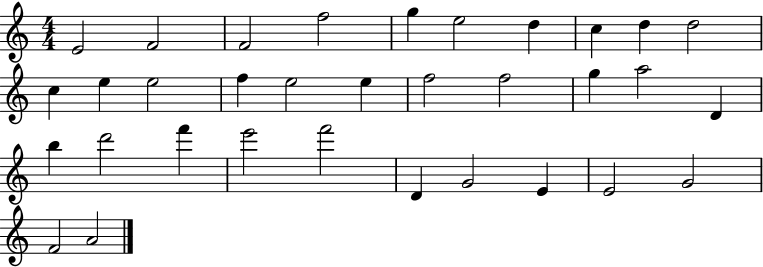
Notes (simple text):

E4/h F4/h F4/h F5/h G5/q E5/h D5/q C5/q D5/q D5/h C5/q E5/q E5/h F5/q E5/h E5/q F5/h F5/h G5/q A5/h D4/q B5/q D6/h F6/q E6/h F6/h D4/q G4/h E4/q E4/h G4/h F4/h A4/h